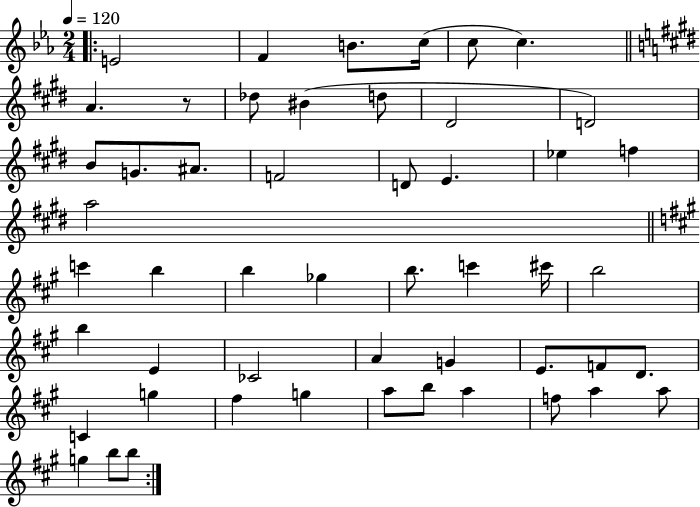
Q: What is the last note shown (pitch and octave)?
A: B5